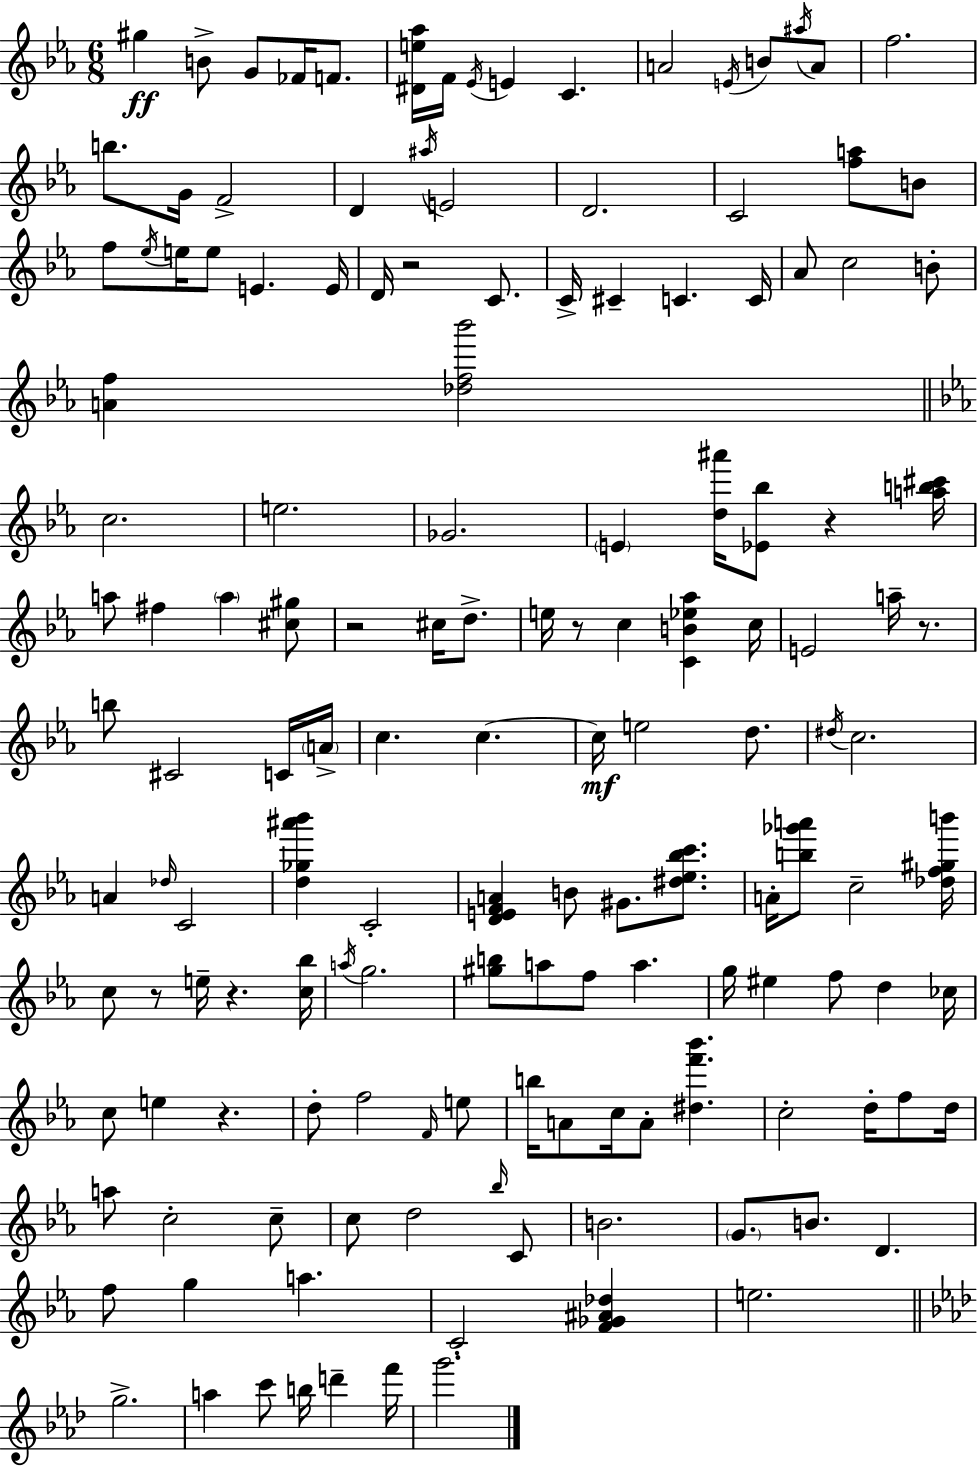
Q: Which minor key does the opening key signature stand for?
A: C minor